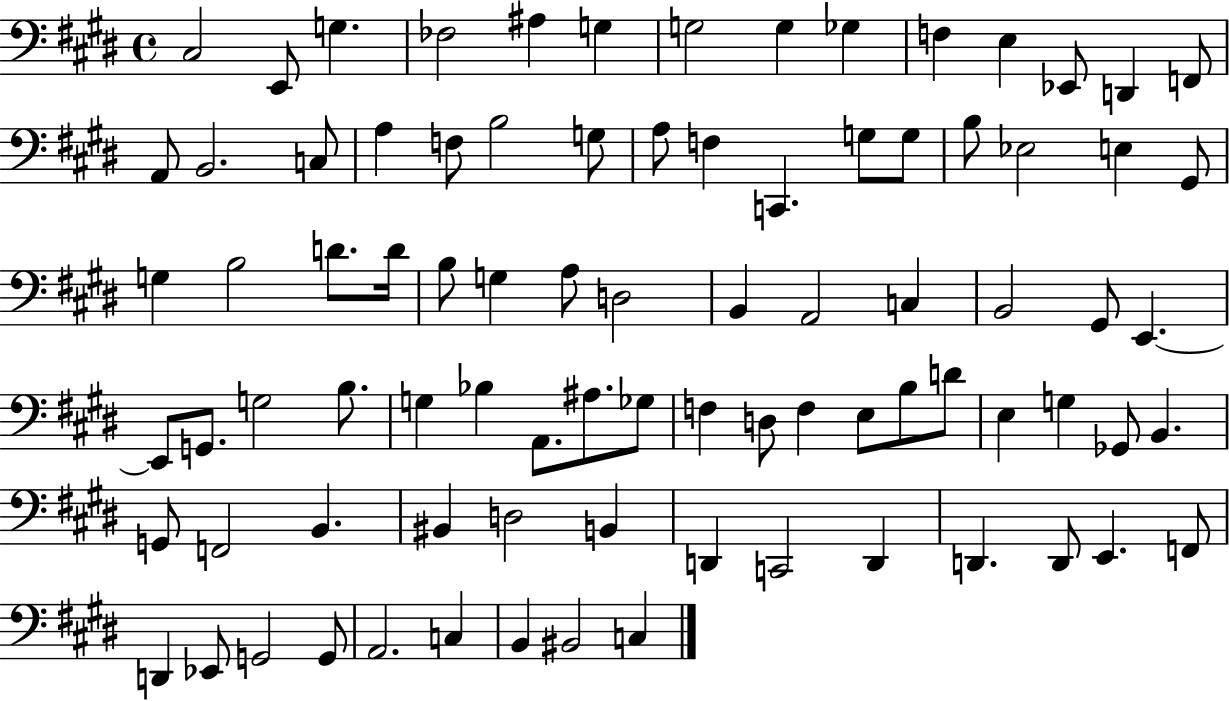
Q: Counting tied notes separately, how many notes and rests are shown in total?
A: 85